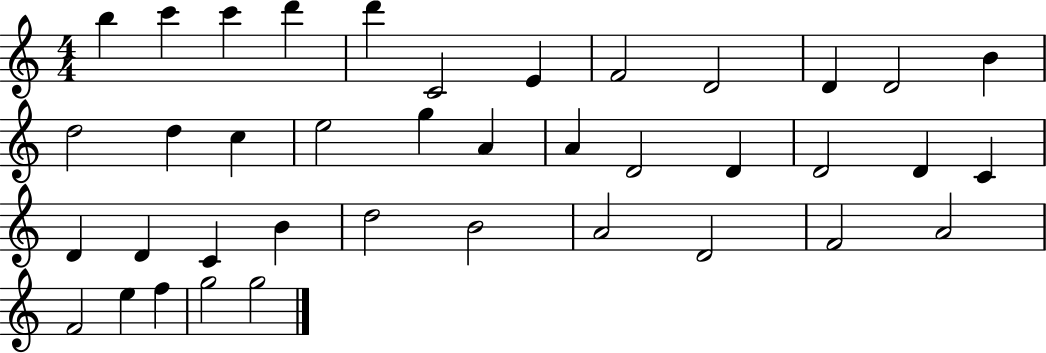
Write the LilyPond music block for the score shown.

{
  \clef treble
  \numericTimeSignature
  \time 4/4
  \key c \major
  b''4 c'''4 c'''4 d'''4 | d'''4 c'2 e'4 | f'2 d'2 | d'4 d'2 b'4 | \break d''2 d''4 c''4 | e''2 g''4 a'4 | a'4 d'2 d'4 | d'2 d'4 c'4 | \break d'4 d'4 c'4 b'4 | d''2 b'2 | a'2 d'2 | f'2 a'2 | \break f'2 e''4 f''4 | g''2 g''2 | \bar "|."
}